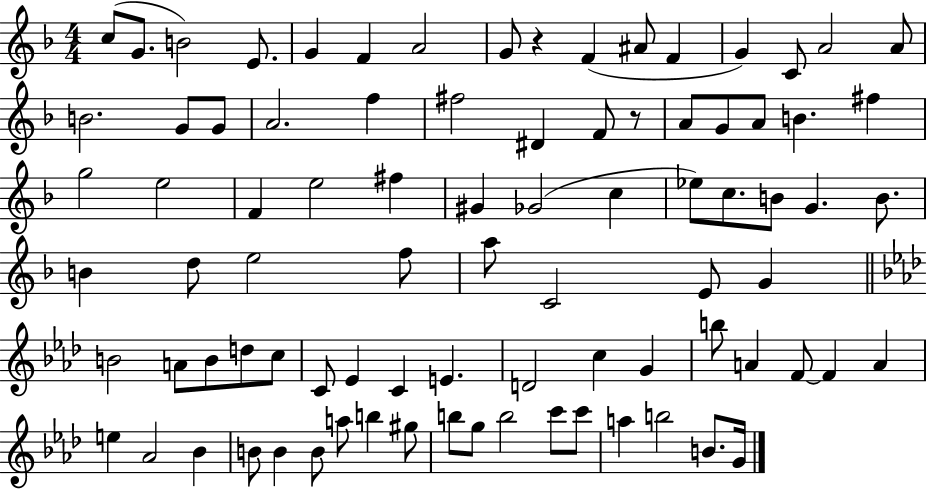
C5/e G4/e. B4/h E4/e. G4/q F4/q A4/h G4/e R/q F4/q A#4/e F4/q G4/q C4/e A4/h A4/e B4/h. G4/e G4/e A4/h. F5/q F#5/h D#4/q F4/e R/e A4/e G4/e A4/e B4/q. F#5/q G5/h E5/h F4/q E5/h F#5/q G#4/q Gb4/h C5/q Eb5/e C5/e. B4/e G4/q. B4/e. B4/q D5/e E5/h F5/e A5/e C4/h E4/e G4/q B4/h A4/e B4/e D5/e C5/e C4/e Eb4/q C4/q E4/q. D4/h C5/q G4/q B5/e A4/q F4/e F4/q A4/q E5/q Ab4/h Bb4/q B4/e B4/q B4/e A5/e B5/q G#5/e B5/e G5/e B5/h C6/e C6/e A5/q B5/h B4/e. G4/s